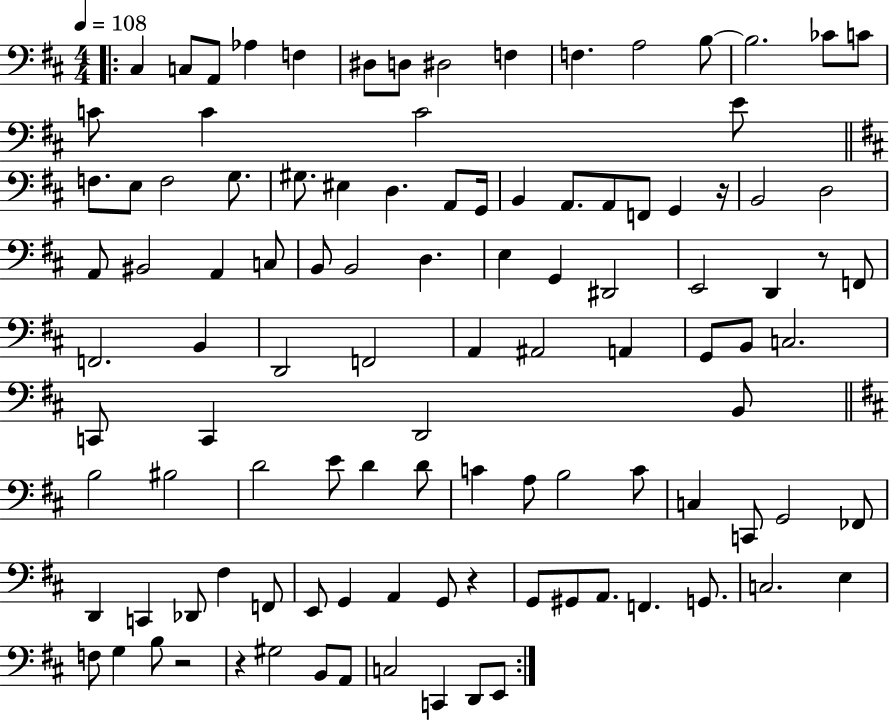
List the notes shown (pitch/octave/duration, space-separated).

C#3/q C3/e A2/e Ab3/q F3/q D#3/e D3/e D#3/h F3/q F3/q. A3/h B3/e B3/h. Cb4/e C4/e C4/e C4/q C4/h E4/e F3/e. E3/e F3/h G3/e. G#3/e. E#3/q D3/q. A2/e G2/s B2/q A2/e. A2/e F2/e G2/q R/s B2/h D3/h A2/e B#2/h A2/q C3/e B2/e B2/h D3/q. E3/q G2/q D#2/h E2/h D2/q R/e F2/e F2/h. B2/q D2/h F2/h A2/q A#2/h A2/q G2/e B2/e C3/h. C2/e C2/q D2/h B2/e B3/h B#3/h D4/h E4/e D4/q D4/e C4/q A3/e B3/h C4/e C3/q C2/e G2/h Fb2/e D2/q C2/q Db2/e F#3/q F2/e E2/e G2/q A2/q G2/e R/q G2/e G#2/e A2/e. F2/q. G2/e. C3/h. E3/q F3/e G3/q B3/e R/h R/q G#3/h B2/e A2/e C3/h C2/q D2/e E2/e